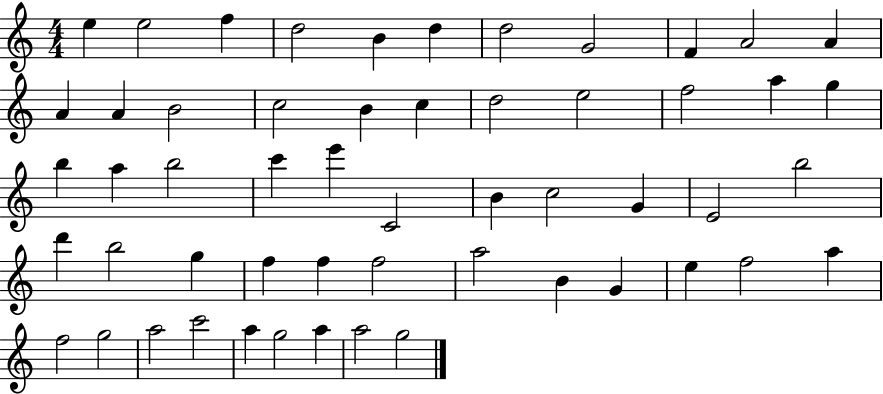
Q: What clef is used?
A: treble